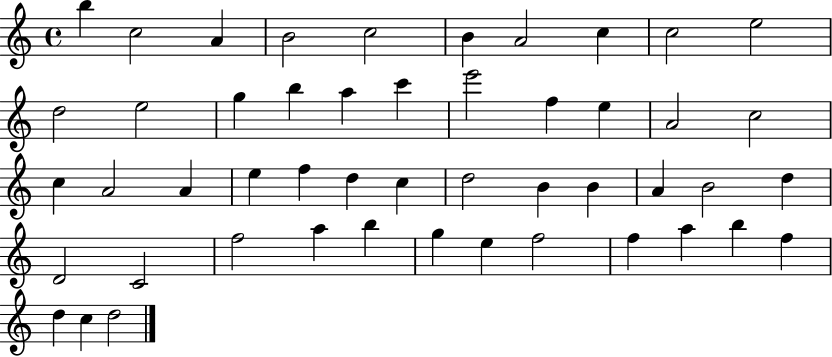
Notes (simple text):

B5/q C5/h A4/q B4/h C5/h B4/q A4/h C5/q C5/h E5/h D5/h E5/h G5/q B5/q A5/q C6/q E6/h F5/q E5/q A4/h C5/h C5/q A4/h A4/q E5/q F5/q D5/q C5/q D5/h B4/q B4/q A4/q B4/h D5/q D4/h C4/h F5/h A5/q B5/q G5/q E5/q F5/h F5/q A5/q B5/q F5/q D5/q C5/q D5/h